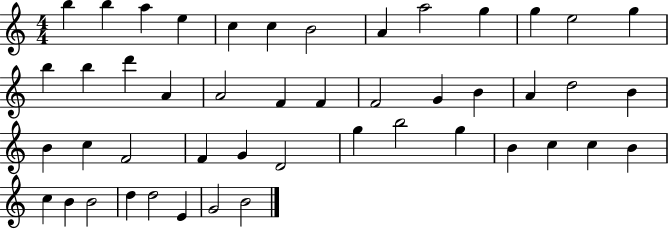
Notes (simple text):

B5/q B5/q A5/q E5/q C5/q C5/q B4/h A4/q A5/h G5/q G5/q E5/h G5/q B5/q B5/q D6/q A4/q A4/h F4/q F4/q F4/h G4/q B4/q A4/q D5/h B4/q B4/q C5/q F4/h F4/q G4/q D4/h G5/q B5/h G5/q B4/q C5/q C5/q B4/q C5/q B4/q B4/h D5/q D5/h E4/q G4/h B4/h